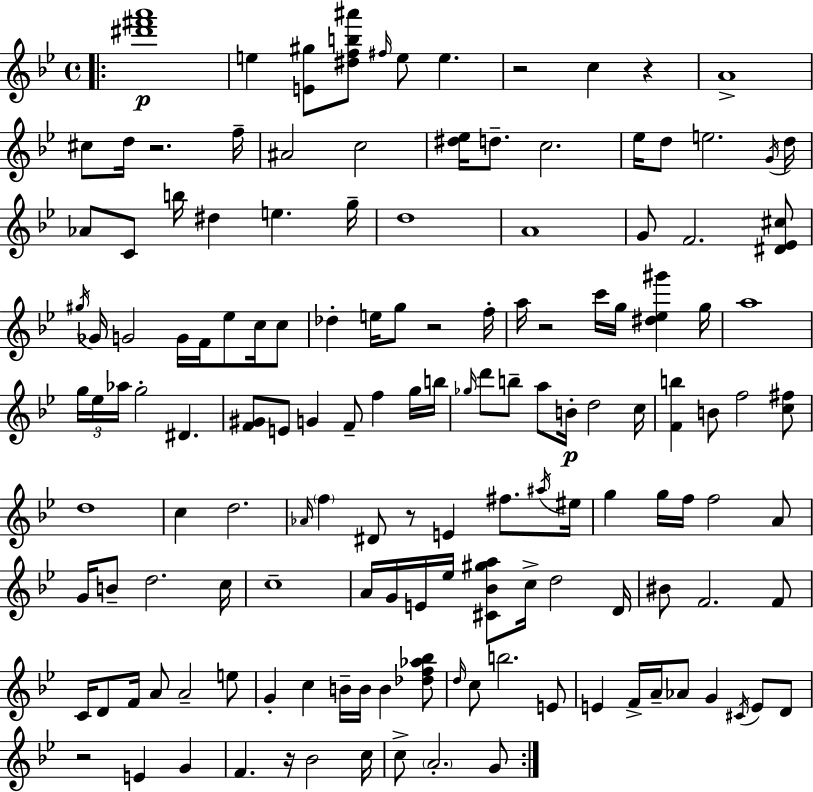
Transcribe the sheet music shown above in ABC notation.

X:1
T:
M:C
L:1/8
K:Bb
|: !p![^d'^f'a']8 | =e2 [=E^g] [^df=b^a'] {^f/2} =e =e3 | z4 c2 z2 | !accent!A8 |
^c d/2 z6 !tenuto!f/2 | ^A4 c4 | [^de]/2 !tenuto!=d3/2 c6 | e/2 d =e6 {/G/2} d/2 |
_A C =b/2 ^d2 =e3 !tenuto!g/2 | d8 | A8 | G F6 [^DE^c] |
{/^g/2} _G/2 =G4 =G/2 F/2 e c/2 c | ._d2 =e/2 g z4 .f/2 | a/2 z4 c'/2 g/2 [^de^g']2 =g/2 | a8 |
(3g/2 e/2 _a/2 .g4 ^D3 | [F^G] =E =G2 !tenuto!F f2 =g/2 =b/2 | {_g/2} d' !tenuto!=b a !p!.=B/2 d4 c/2 | [F=b]2 =B f4 [c^f] |
d8 | c2 d6 | {_A/2} f2 ^D z =E2 ^f3/2 {/^a/2} ^e/2 | g2 g/2 f/2 f4 A |
G/2 !tenuto!=B d6 c/2 | !tenuto!c8 | A/2 G/2 =E/2 _e/2 [^CB^ga] !accent!=c/2 d4 D/2 | ^B F6 F |
C/2 D F/2 A !tenuto!A4 =e | .G2 c2 !tenuto!=B/2 =B/2 =B2 [_df_a_b] | {d/2} c =b6 =E | =E2 !accent!F/2 !tenuto!A/2 _A G2 {/^C/2} =E D |
z4 =E2 G2 | F3 z/2 B4 c/2 | !accent!c .A6 G :|